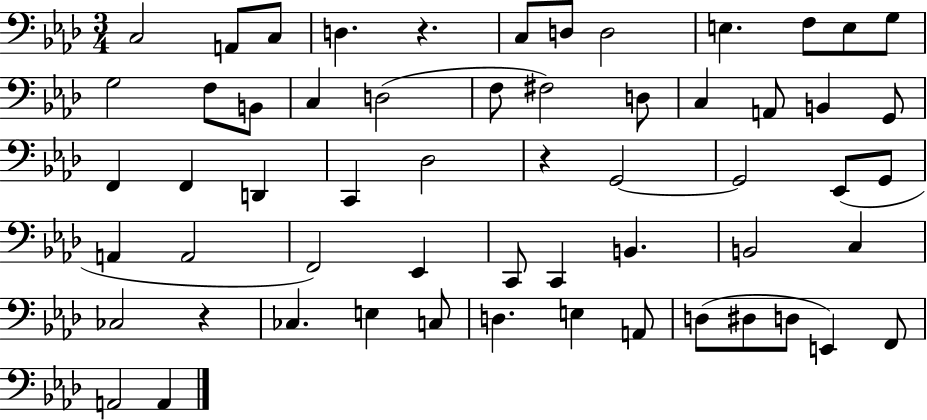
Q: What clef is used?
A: bass